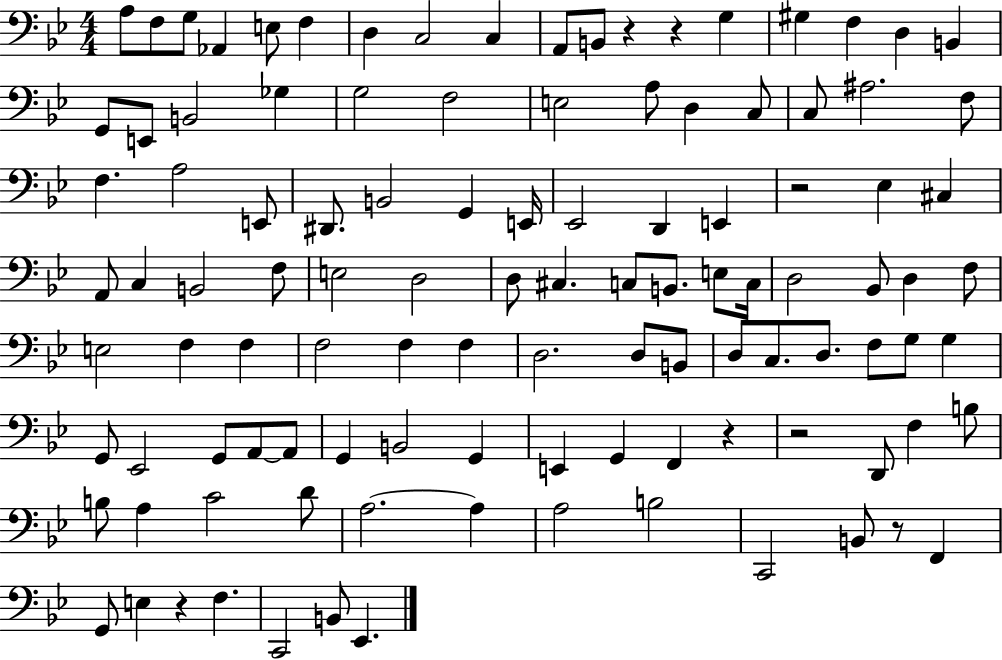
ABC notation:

X:1
T:
M:4/4
L:1/8
K:Bb clef=bass
A, F, G, _A,,2 =E, F,2 | D,2 C,4 C,2 | A,, =B,, z2 z2 G,2 | ^G,2 F,2 D,2 =B,,2 |
G,, =E,, =B,,4 _G,2 | G,4 F,4 | =E,4 A, D,2 C, | C, ^A,6 F, |
F,3 A,4 =E,, | ^D,,3/2 =B,,4 G,,2 =E,,/2 | E,,4 D,,2 =E,,2 | z4 E,2 ^C,2 |
A,, C,2 =B,,4 F, | =E,4 D,4 | D, ^C,3 =C, =B,,3/2 =E, =C,/2 | D,4 B,, D,2 F, |
=E,4 F,2 F,2 | F,4 F,2 F,2 | D,6 D, =B,, | D, C,3/2 D,3/2 F, G, G,2 |
G,, E,,4 G,, A,,- A,, | G,,2 =B,,4 G,,2 | =E,,2 G,,2 F,,2 z2 | z4 D,, F,2 =B, |
=B, A,2 C4 D | A,6- A,2 | A,4 =B,4 | C,,4 =B,, z F,,2 |
G,, =E,2 z2 F,3 | C,,4 =B,, E,,3 |]